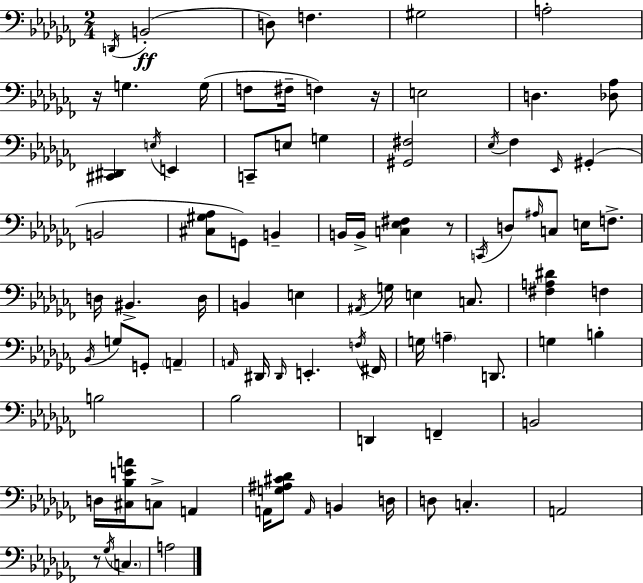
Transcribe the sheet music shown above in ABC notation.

X:1
T:
M:2/4
L:1/8
K:Abm clef=bass
{/=D,,/2} (!ff!.=B,,4 | =D,) =F,3 | ^G,4 | .=A,4 |
z/2 =G,3 (=G,/2 | =F, !tenuto!^F,/2 =F,2) z/2 | =E,4 | =D,3 [_D,A,] |
[^C,,^D,,]2 {/=E,/2} =E,,2 | !tenuto!=C,, =E, =G,2 | [^G,,^F,]4 | {/E,/2} F,2 {E,,/2} (.^G,,2 |
=B,,4 | [^C,^G,A,] =G,,) !tenuto!=B,,2 | =B,,/2 !accent!=B,,/2 [=C,E,^F,]2 z | {/=C,,/2} =D, {^A,/2} =C, =E,/2 !accent!=F,3/2 |
=D,/2 !accent!^B,,3 =D,/2 | =B,,2 =E,2 | {/^A,,/2} =G,/2 =E,2 =C,3/2 | [^F,=A,^D]2 =F,2 |
{/B,,/2} =G, .=G,, !tenuto!=A,,2 | {=A,,/2} ^D,,/2 {^D,,/2} .=E,,3 {/=F,/2} ^F,,/2 | =G,/2 !tenuto!=A,2 =D,,3/2 | =G,2 .=B,2 |
=B,4 | B,4 | =D,,2 !tenuto!=F,,2 | =B,,4 |
=D,/2 [^C,B,=E=A]/2 !accent!=C, =A,,2 | =A,,/2 [=G,^A,^CD] {=A,,/2} =B,,2 =D,/2 | =D, .=C,3 | =A,,4 |
z {/G,/2} =C,3 | =A,4 |]